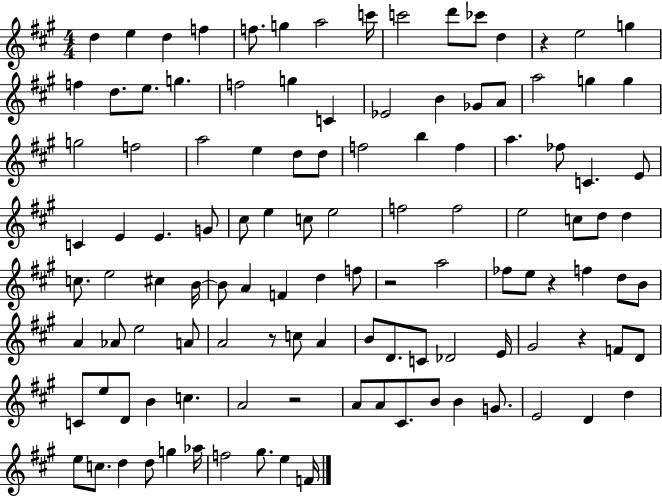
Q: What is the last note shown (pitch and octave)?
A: F4